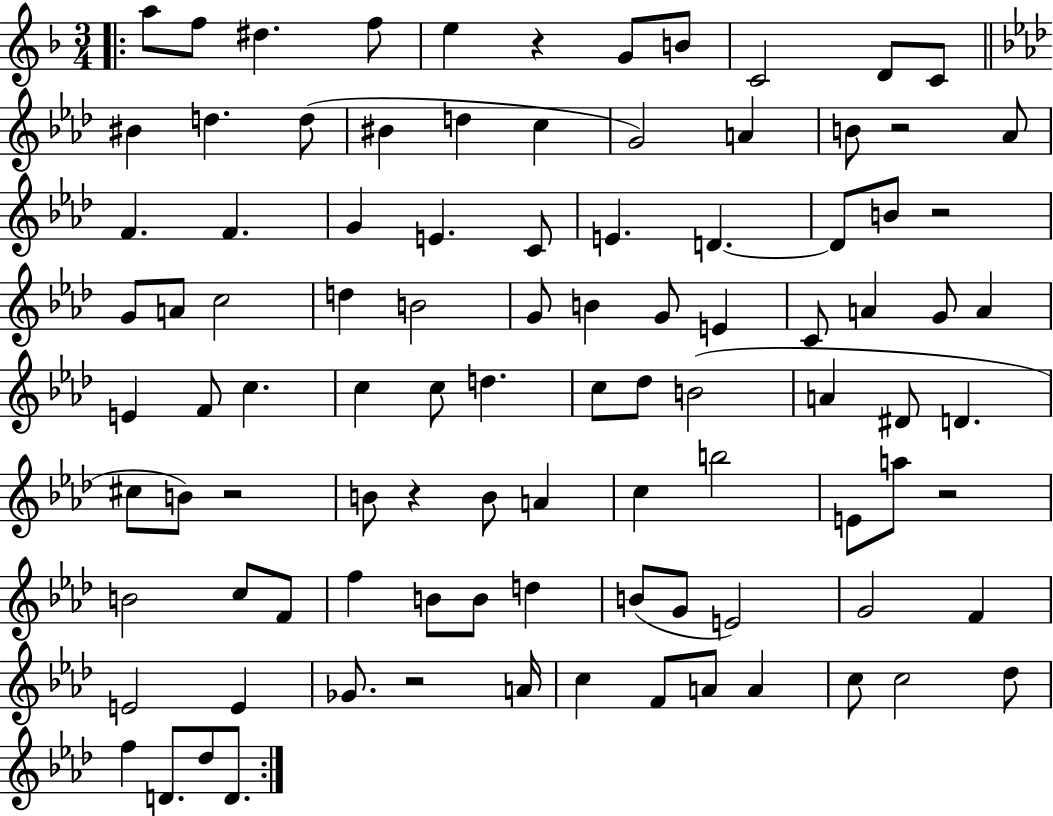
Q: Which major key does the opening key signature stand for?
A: F major